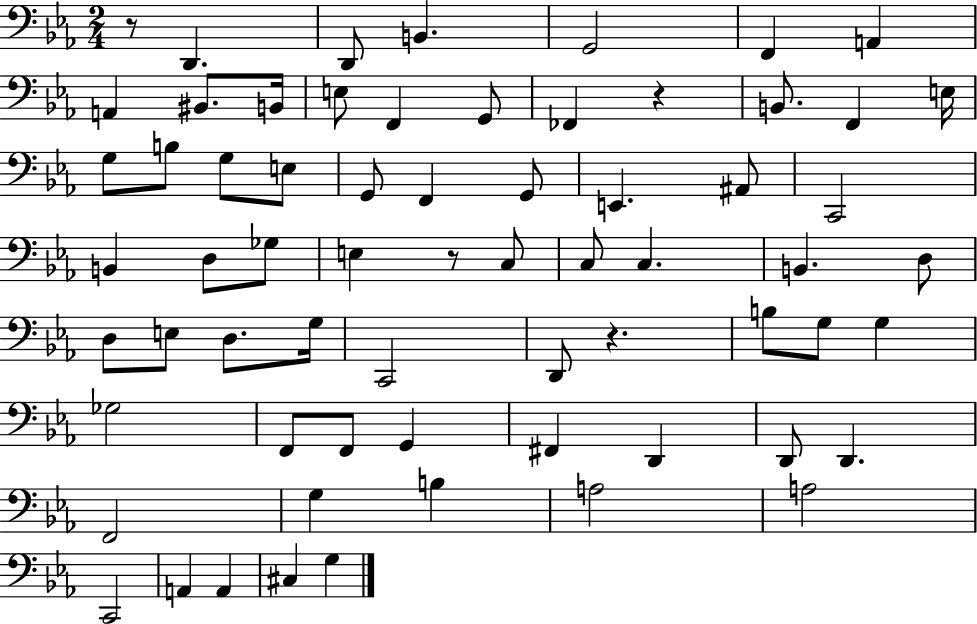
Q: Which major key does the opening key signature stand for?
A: Eb major